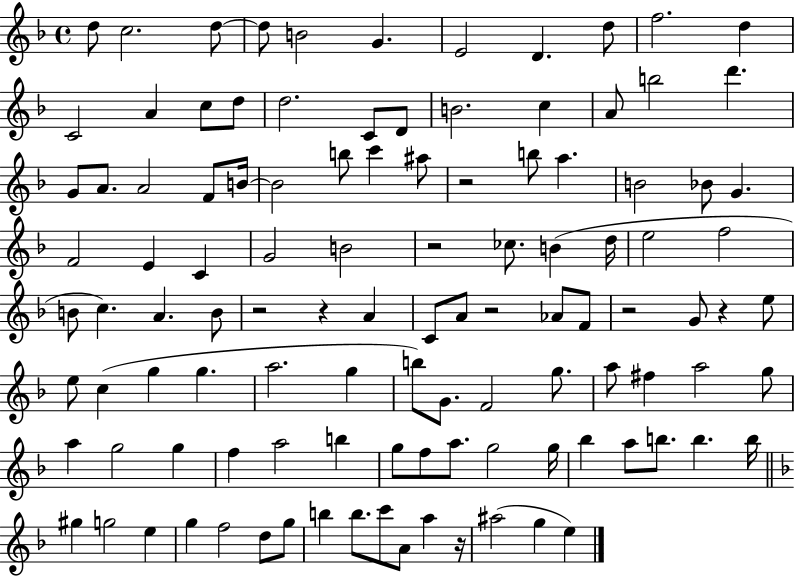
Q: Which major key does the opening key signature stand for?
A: F major